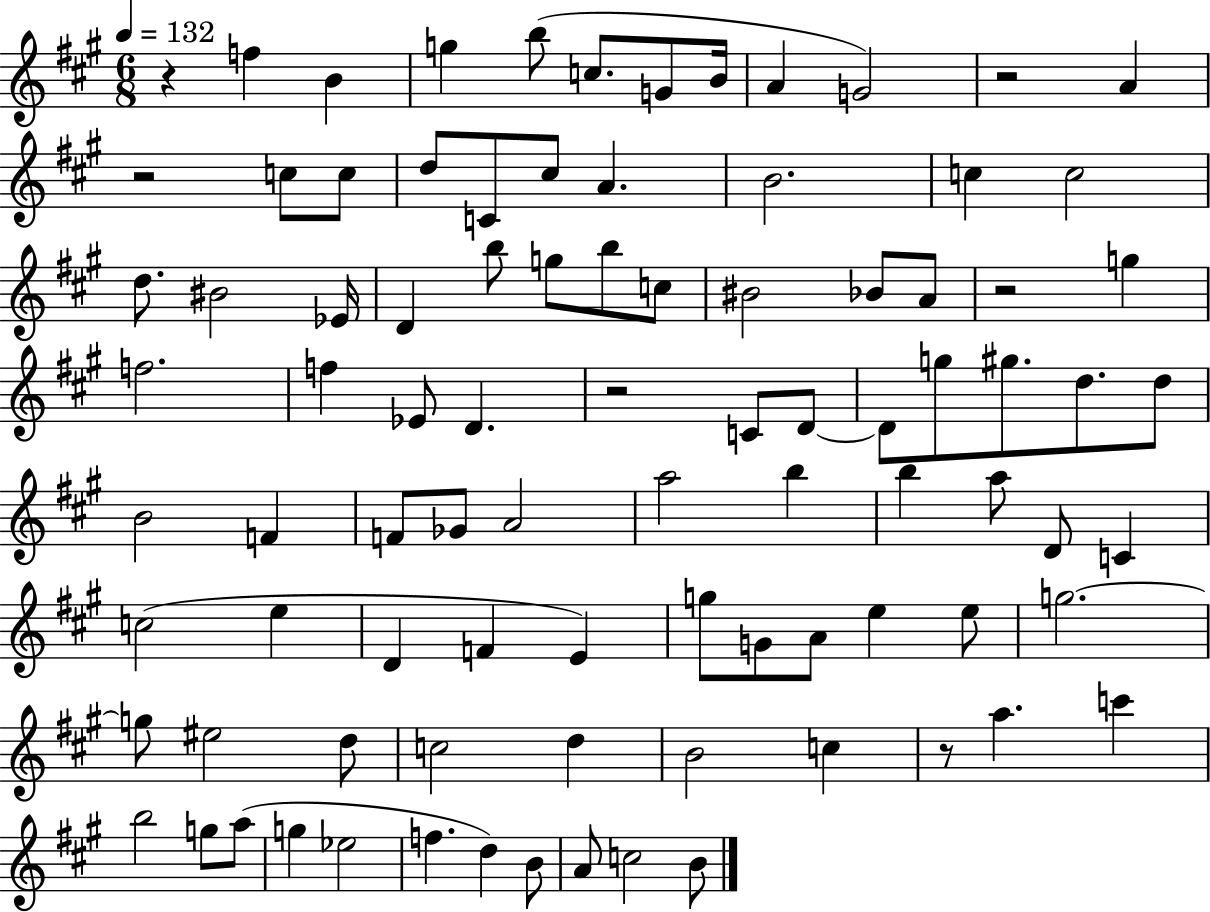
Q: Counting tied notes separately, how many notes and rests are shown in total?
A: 90